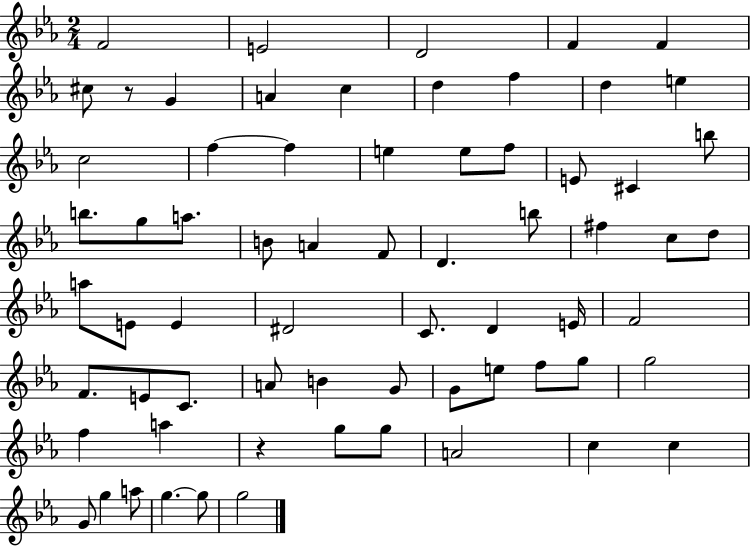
X:1
T:
M:2/4
L:1/8
K:Eb
F4 | =E4 | D4 | F2 F2 |
^c z G2 | =A2 c2 | d2 f2 | d2 =e2 |
c4 | f2- f2 | =e2 =e f | =E ^C2 =b |
=b3/2 g =a3/2 | =B =A2 F | D3 =b | ^f2 c d |
=a =E =E2 | ^D4 | C3/2 D2 =E/2 | F4 |
F3/2 =E C3/2 | =A =B2 G | G =e f g | g4 |
f2 =a2 | z2 g g | =A4 | c2 c2 |
G g2 =a | g3- g | g4 |]